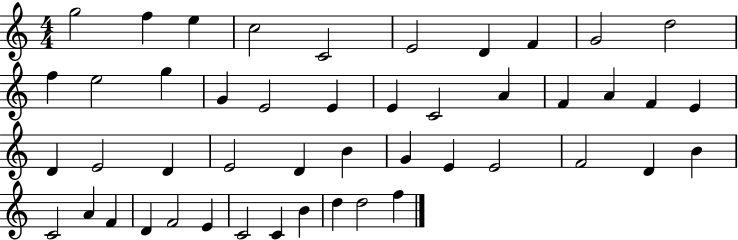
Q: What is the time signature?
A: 4/4